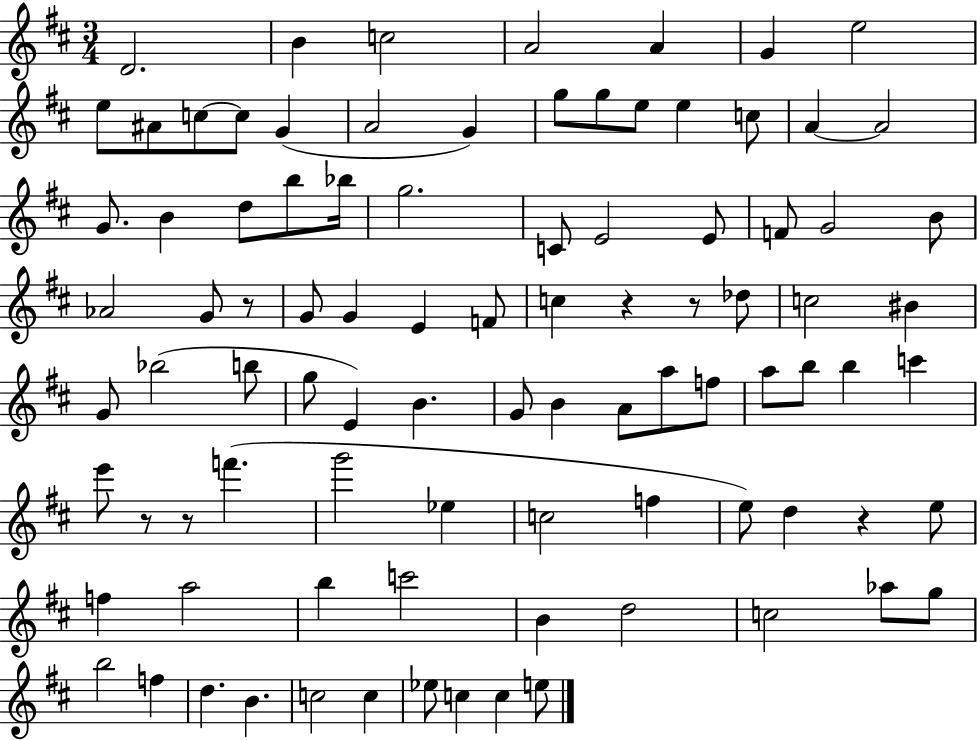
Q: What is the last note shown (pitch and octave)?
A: E5